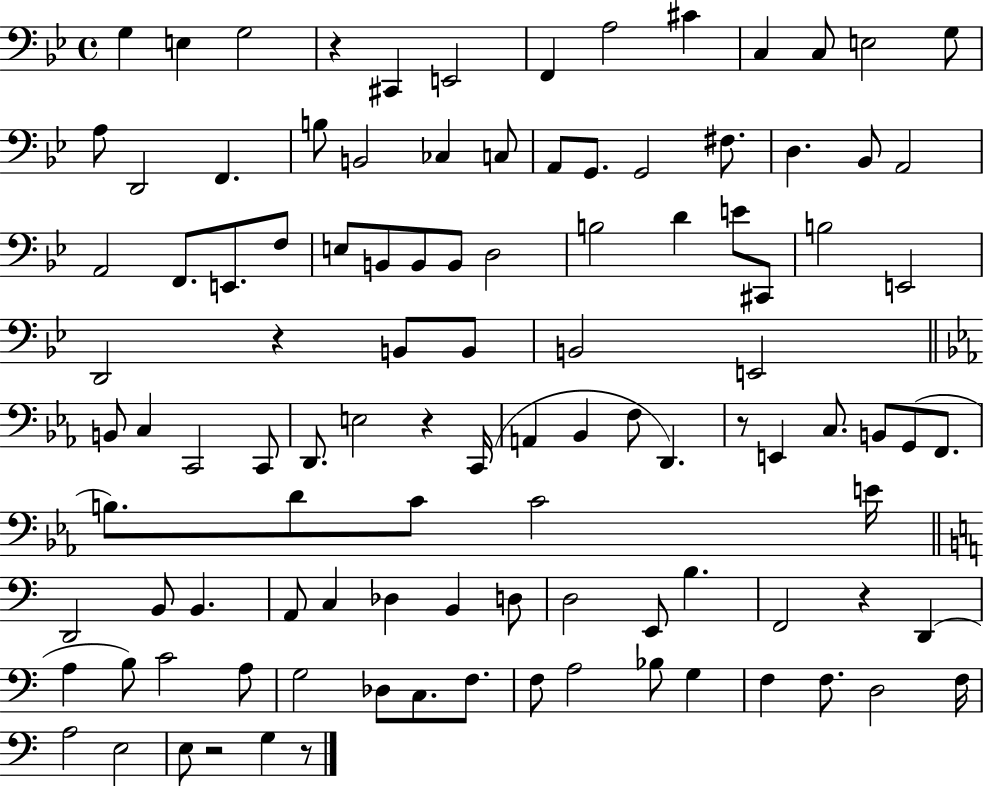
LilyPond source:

{
  \clef bass
  \time 4/4
  \defaultTimeSignature
  \key bes \major
  g4 e4 g2 | r4 cis,4 e,2 | f,4 a2 cis'4 | c4 c8 e2 g8 | \break a8 d,2 f,4. | b8 b,2 ces4 c8 | a,8 g,8. g,2 fis8. | d4. bes,8 a,2 | \break a,2 f,8. e,8. f8 | e8 b,8 b,8 b,8 d2 | b2 d'4 e'8 cis,8 | b2 e,2 | \break d,2 r4 b,8 b,8 | b,2 e,2 | \bar "||" \break \key ees \major b,8 c4 c,2 c,8 | d,8. e2 r4 c,16( | a,4 bes,4 f8 d,4.) | r8 e,4 c8. b,8 g,8( f,8. | \break b8.) d'8 c'8 c'2 e'16 | \bar "||" \break \key c \major d,2 b,8 b,4. | a,8 c4 des4 b,4 d8 | d2 e,8 b4. | f,2 r4 d,4( | \break a4 b8) c'2 a8 | g2 des8 c8. f8. | f8 a2 bes8 g4 | f4 f8. d2 f16 | \break a2 e2 | e8 r2 g4 r8 | \bar "|."
}